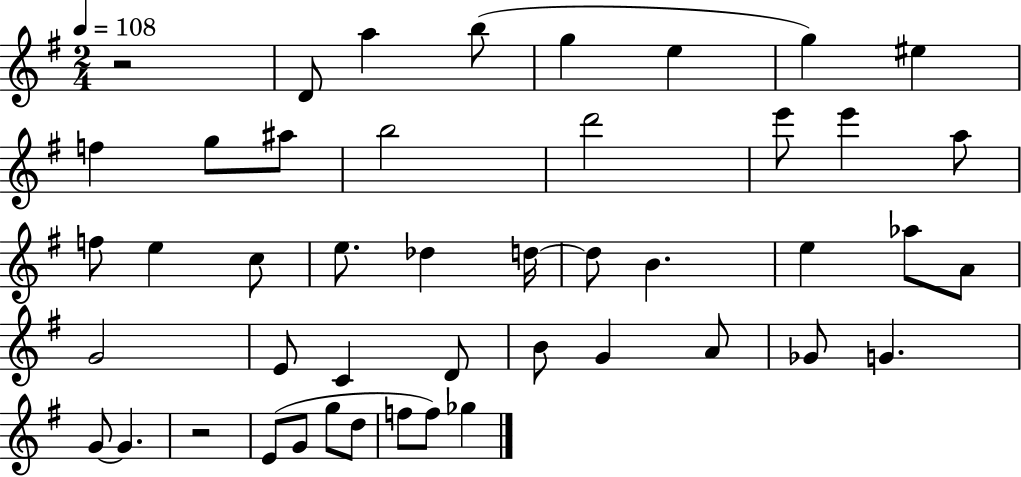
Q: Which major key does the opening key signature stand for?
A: G major